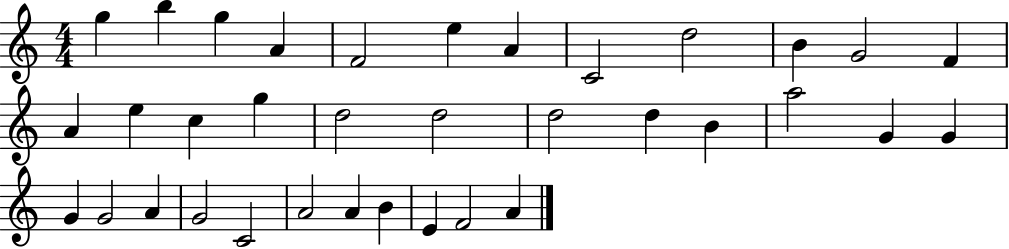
{
  \clef treble
  \numericTimeSignature
  \time 4/4
  \key c \major
  g''4 b''4 g''4 a'4 | f'2 e''4 a'4 | c'2 d''2 | b'4 g'2 f'4 | \break a'4 e''4 c''4 g''4 | d''2 d''2 | d''2 d''4 b'4 | a''2 g'4 g'4 | \break g'4 g'2 a'4 | g'2 c'2 | a'2 a'4 b'4 | e'4 f'2 a'4 | \break \bar "|."
}